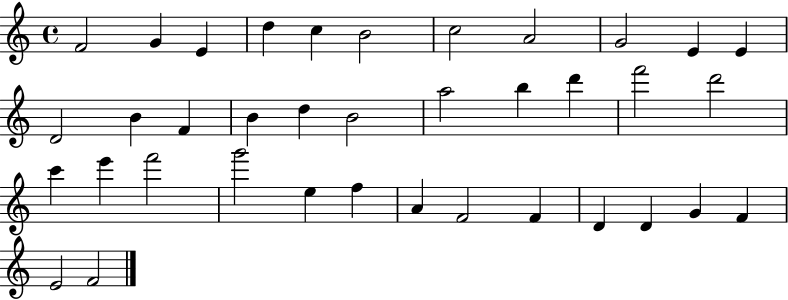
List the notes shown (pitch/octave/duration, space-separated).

F4/h G4/q E4/q D5/q C5/q B4/h C5/h A4/h G4/h E4/q E4/q D4/h B4/q F4/q B4/q D5/q B4/h A5/h B5/q D6/q F6/h D6/h C6/q E6/q F6/h G6/h E5/q F5/q A4/q F4/h F4/q D4/q D4/q G4/q F4/q E4/h F4/h